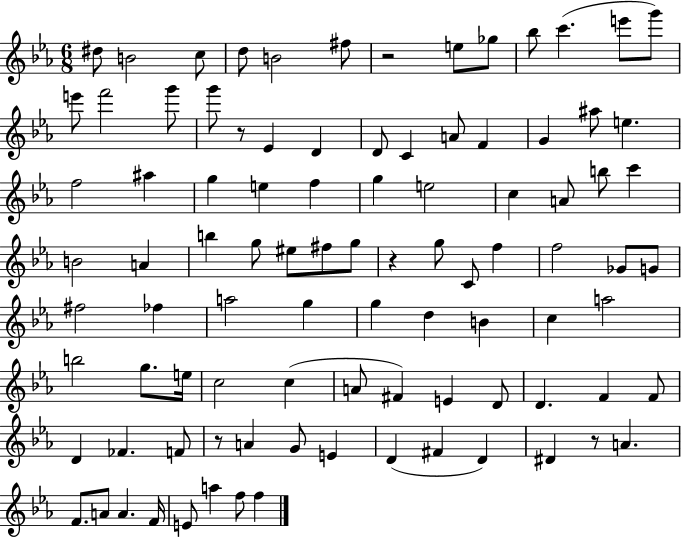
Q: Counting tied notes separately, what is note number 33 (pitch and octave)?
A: C5